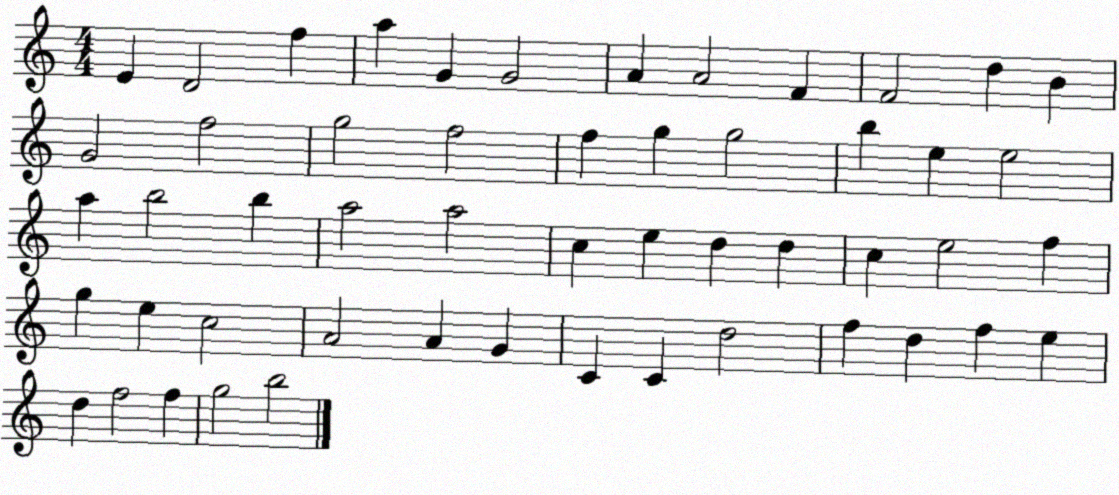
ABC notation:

X:1
T:
M:4/4
L:1/8
K:C
E2 D4 f2 | a2 G2 G4 | A2 A4 F2 | F4 d2 B2 |
G4 f4 | g4 f4 | f2 g2 g4 | b2 e2 e4 |
a2 b4 b2 | a4 a4 | c2 e2 d2 d2 | c2 e4 f2 |
g2 e2 c4 | A4 A2 G2 | C2 C2 d4 | f2 d2 f2 e2 |
d2 f4 f2 | g4 b4 |]